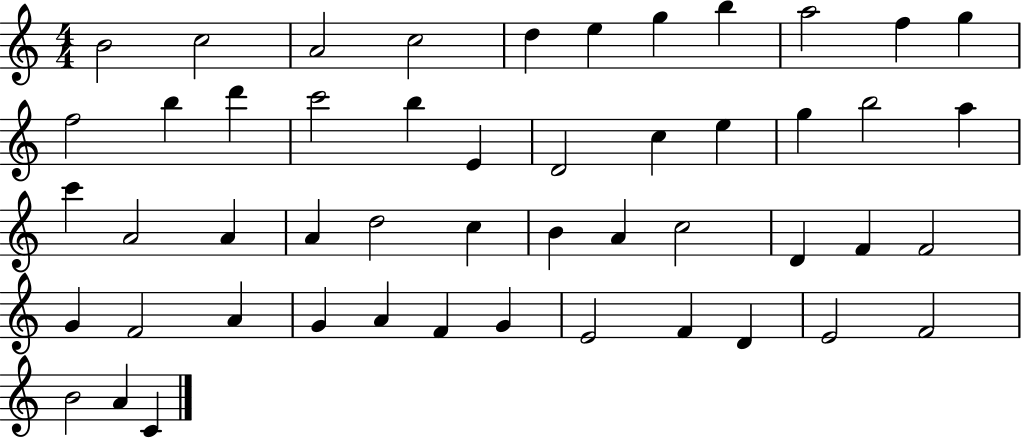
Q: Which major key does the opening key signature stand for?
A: C major